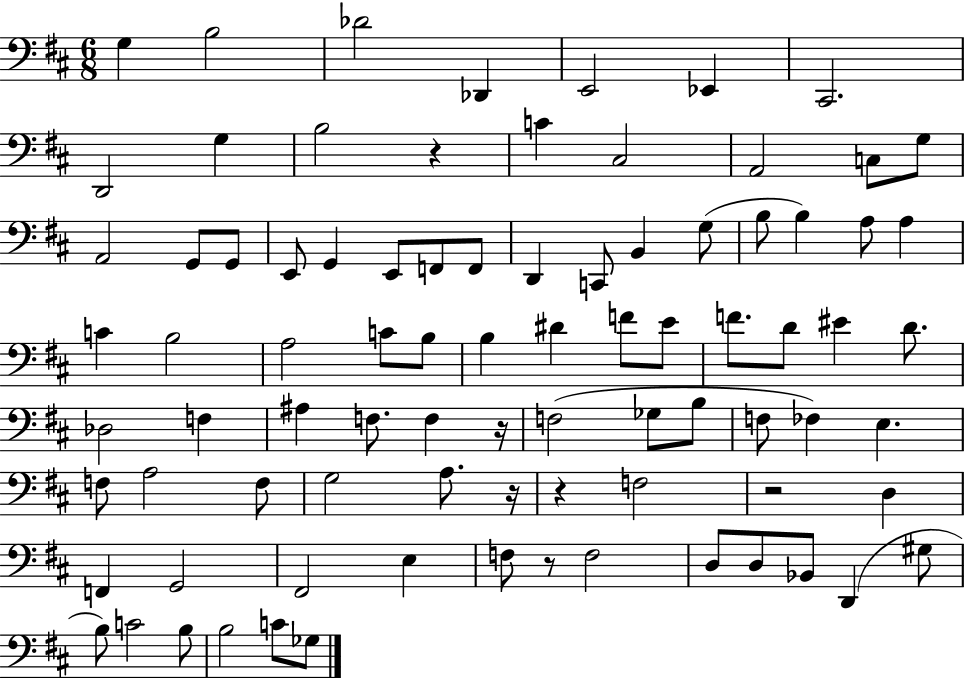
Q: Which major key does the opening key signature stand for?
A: D major